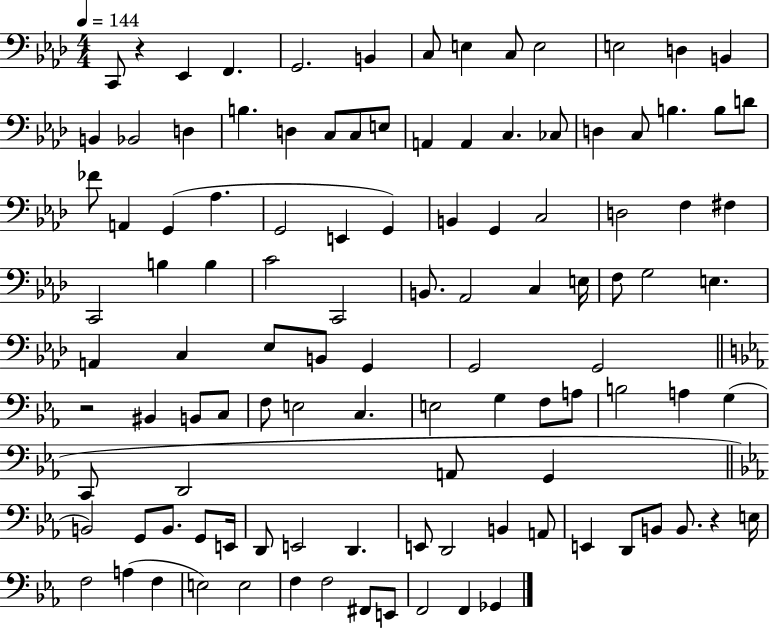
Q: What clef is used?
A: bass